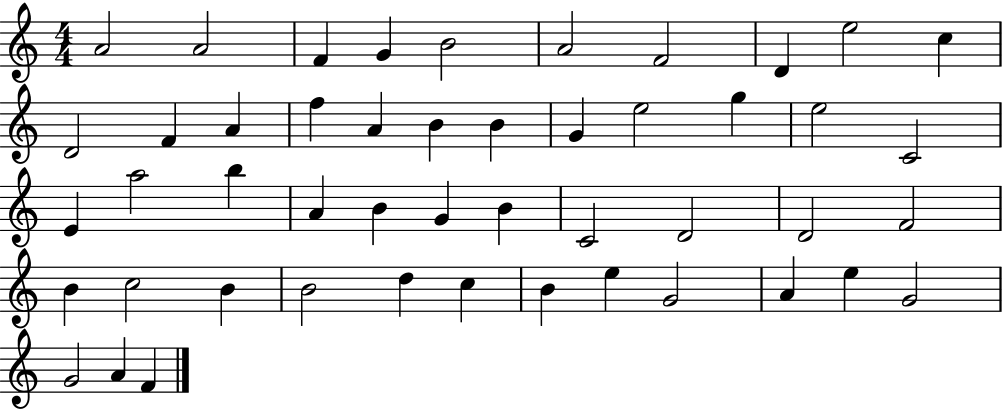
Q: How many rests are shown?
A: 0